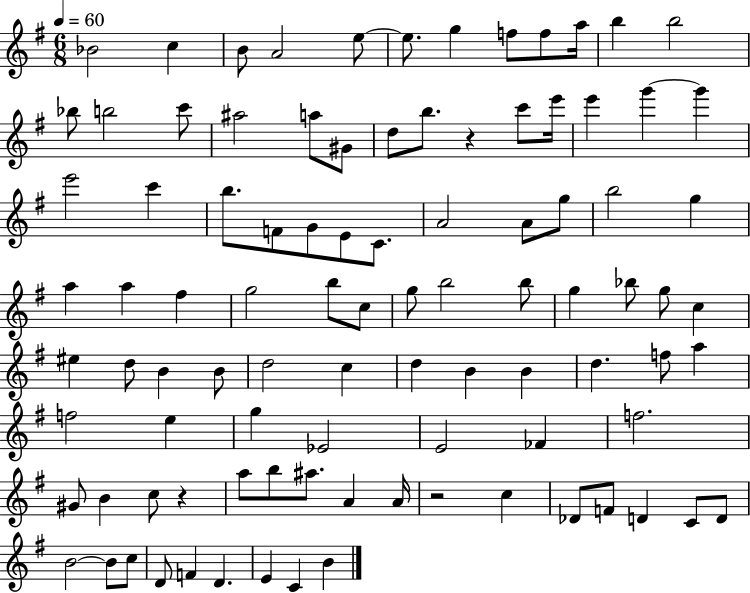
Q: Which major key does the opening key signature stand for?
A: G major